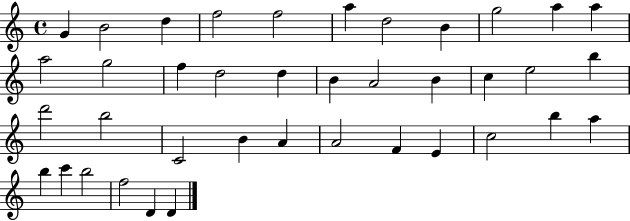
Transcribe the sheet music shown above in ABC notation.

X:1
T:
M:C
L:1/8
K:C
G2 B4 d2 | f4 f4 | a2 d4 B2 | g4 a2 a2 |
a4 g4 | f2 d4 d2 | B2 A4 B2 | c2 e4 b2 |
d'4 b4 | C4 B2 A2 | A4 F2 E2 | c4 b2 a2 |
b2 c'2 b4 | f4 D2 D2 |]